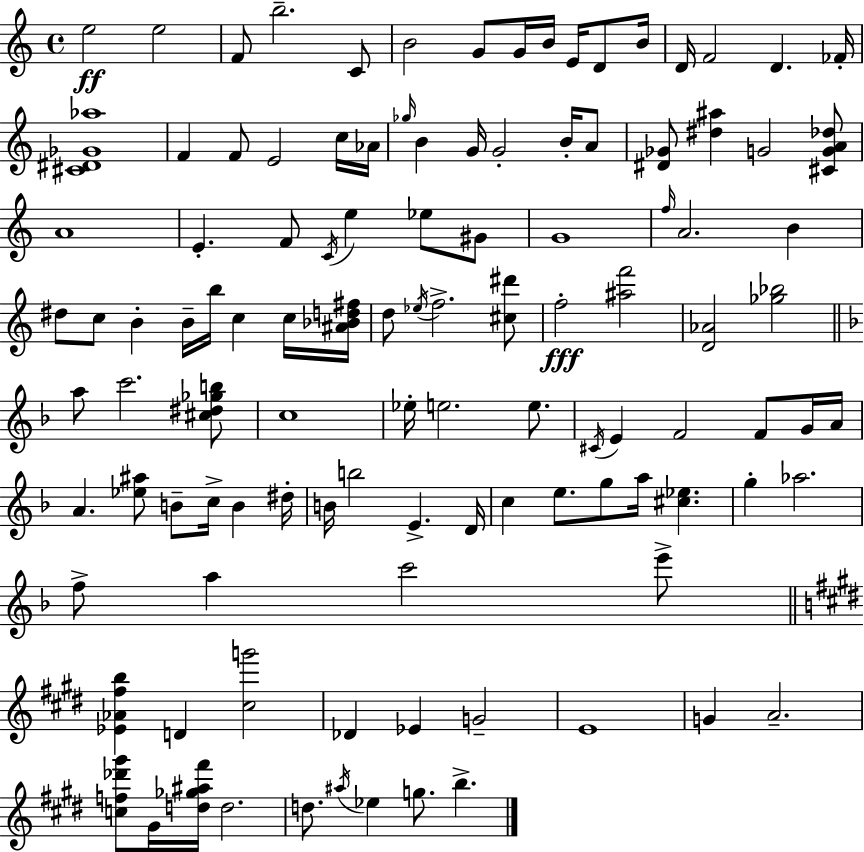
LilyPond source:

{
  \clef treble
  \time 4/4
  \defaultTimeSignature
  \key c \major
  e''2\ff e''2 | f'8 b''2.-- c'8 | b'2 g'8 g'16 b'16 e'16 d'8 b'16 | d'16 f'2 d'4. fes'16-. | \break <cis' dis' ges' aes''>1 | f'4 f'8 e'2 c''16 aes'16 | \grace { ges''16 } b'4 g'16 g'2-. b'16-. a'8 | <dis' ges'>8 <dis'' ais''>4 g'2 <cis' g' a' des''>8 | \break a'1 | e'4.-. f'8 \acciaccatura { c'16 } e''4 ees''8 gis'8 | g'1 | \grace { f''16 } a'2. b'4 | \break dis''8 c''8 b'4-. b'16-- b''16 c''4 c''16 <ais' bes' d'' fis''>16 | d''8 \acciaccatura { ees''16 } f''2.-> <cis'' dis'''>8 | f''2-.\fff <ais'' f'''>2 | <d' aes'>2 <ges'' bes''>2 | \break \bar "||" \break \key f \major a''8 c'''2. <cis'' dis'' ges'' b''>8 | c''1 | ees''16-. e''2. e''8. | \acciaccatura { cis'16 } e'4 f'2 f'8 g'16 a'16 | \break a'4. <ees'' ais''>8 b'8-- c''16-> b'4 dis''16-. | b'16 b''2 e'4.-> d'16 | c''4 e''8. g''8 a''16 <cis'' ees''>4. | g''4-. aes''2. | \break f''8-> a''4 c'''2 e'''8-> | \bar "||" \break \key e \major <ees' aes' fis'' b''>4 d'4 <cis'' g'''>2 | des'4 ees'4 g'2-- | e'1 | g'4 a'2.-- | \break <c'' f'' des''' gis'''>8 gis'16 <d'' ges'' ais'' fis'''>16 d''2. | d''8. \acciaccatura { ais''16 } ees''4 g''8. b''4.-> | \bar "|."
}